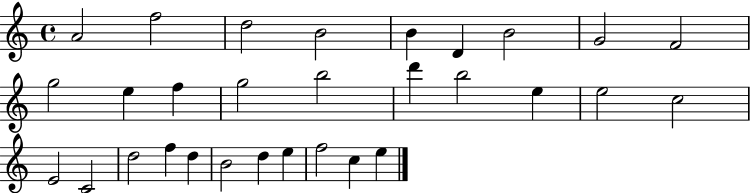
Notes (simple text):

A4/h F5/h D5/h B4/h B4/q D4/q B4/h G4/h F4/h G5/h E5/q F5/q G5/h B5/h D6/q B5/h E5/q E5/h C5/h E4/h C4/h D5/h F5/q D5/q B4/h D5/q E5/q F5/h C5/q E5/q